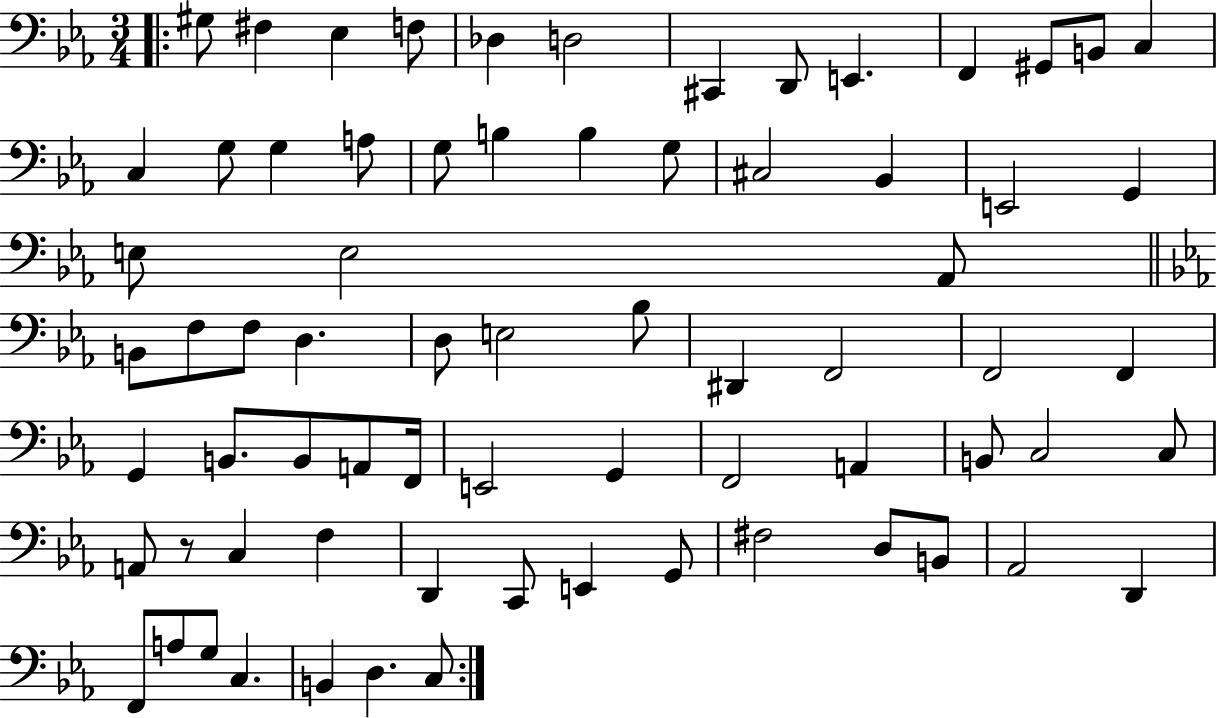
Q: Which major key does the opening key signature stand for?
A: Eb major